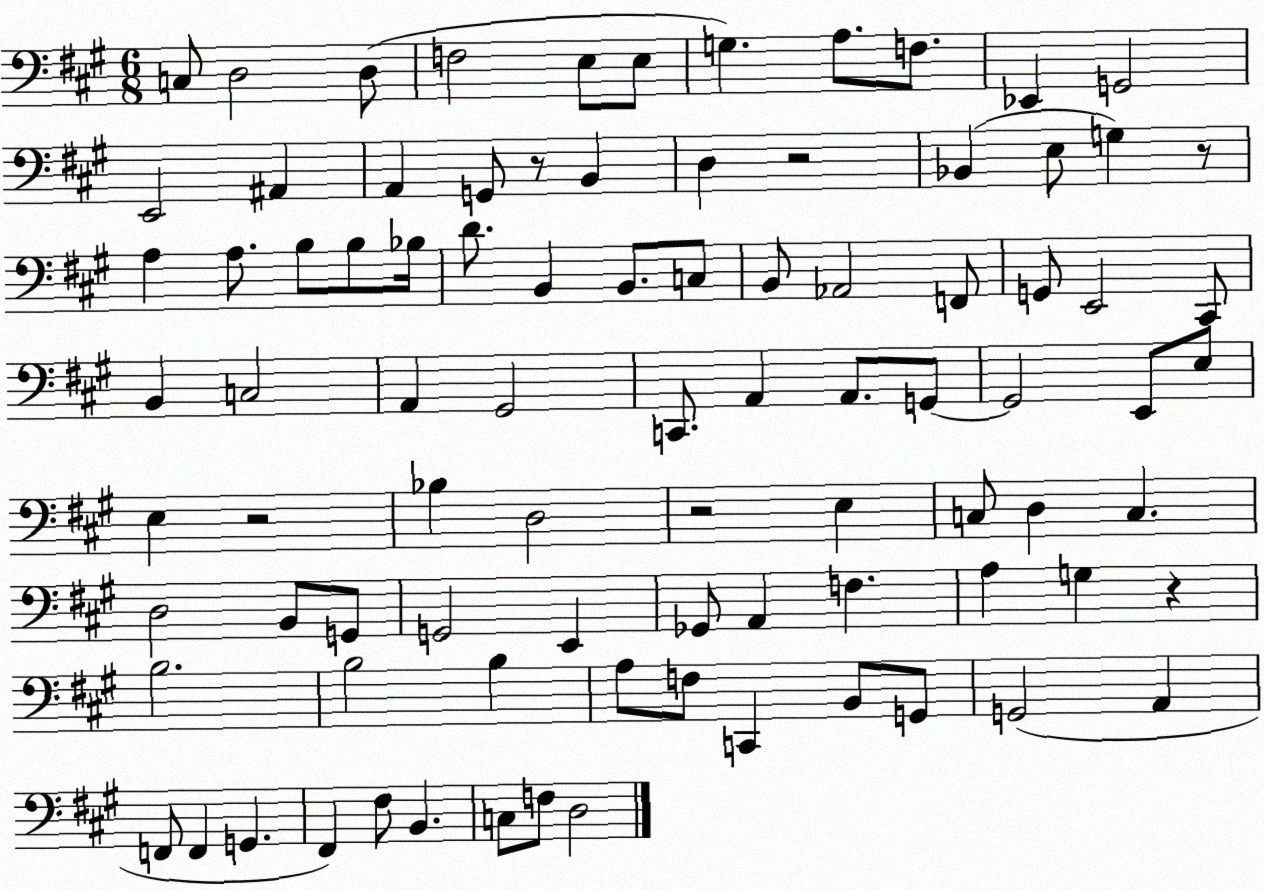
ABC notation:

X:1
T:
M:6/8
L:1/8
K:A clef=bass
=C, D,4 (D, | =F,4 E, E, | =G,3) A,3/2 =F,3/2 | _E,,2 =G,,4 |
E,,4 ^A,,2 | A,,2 =G,, z B,,2 | D,2 z4 | (_B,,2 E, =G,2) z |
A,2 A,3/2 B, B, _B,/2 | D3/2 B,,2 B,,3/2 =C, | B,, _A,,4 =F,, | =G,, E,,4 C,, |
B,,2 =C,4 | A,,2 G,,4 | =C,,3/2 A,,2 A,,3/2 =G,,- | =G,,4 E,, E, |
E,2 z4 | _B,2 D,4 | z4 E,2 | =C, D,2 =C,3 |
D,4 B,, =G,, | =G,,4 E,,2 | _G,, A,,2 =F,3 | A,2 =G,2 z2 |
B,6 | B,4 B,2 | A, =F, =C,,2 B,, =G,, | (=G,,4 A,,2 |
=F,, =F,,2 =G,,3 | F,,2) F, B,,3 | =C, =F, D,4 |]